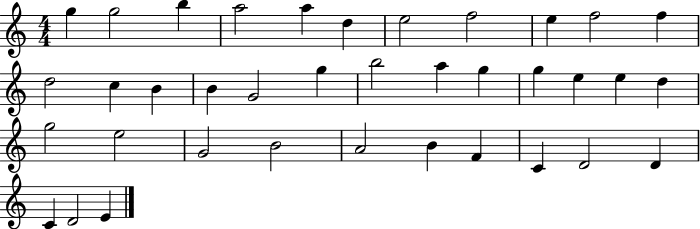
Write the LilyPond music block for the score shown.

{
  \clef treble
  \numericTimeSignature
  \time 4/4
  \key c \major
  g''4 g''2 b''4 | a''2 a''4 d''4 | e''2 f''2 | e''4 f''2 f''4 | \break d''2 c''4 b'4 | b'4 g'2 g''4 | b''2 a''4 g''4 | g''4 e''4 e''4 d''4 | \break g''2 e''2 | g'2 b'2 | a'2 b'4 f'4 | c'4 d'2 d'4 | \break c'4 d'2 e'4 | \bar "|."
}